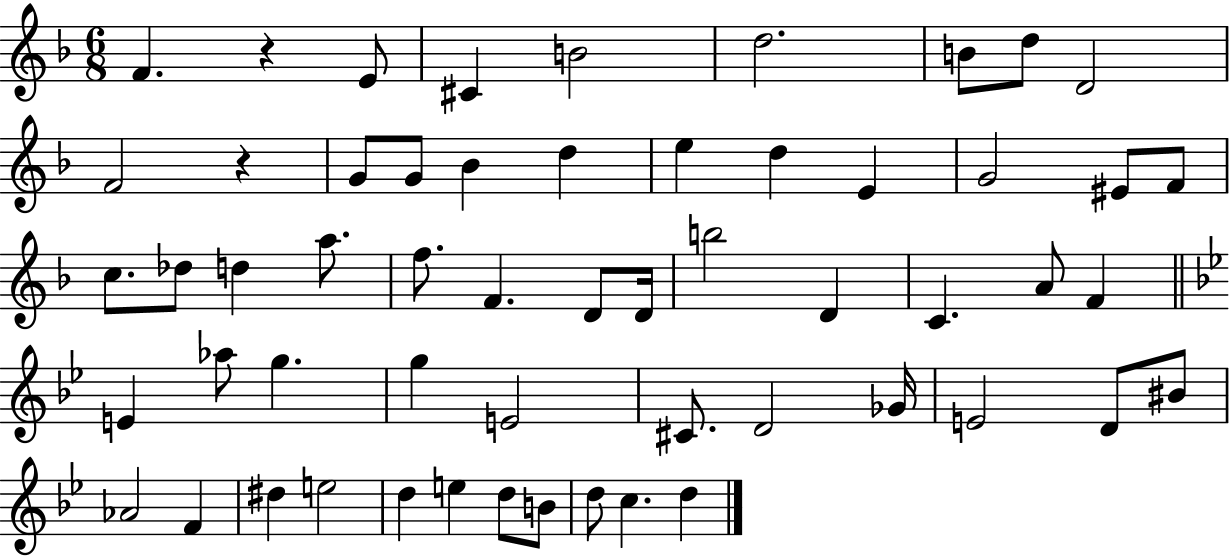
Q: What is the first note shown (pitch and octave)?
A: F4